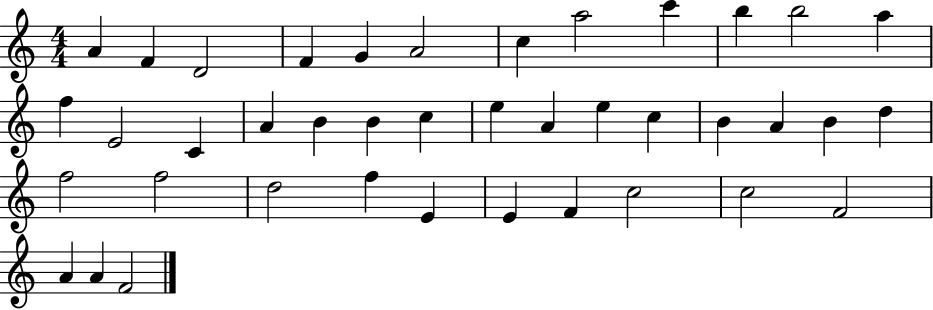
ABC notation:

X:1
T:
M:4/4
L:1/8
K:C
A2 F2 D4 | F2 G2 A4 | c2 a4 c'2 | b2 b4 a2 |
f2 E4 C2 | A2 B2 B2 c2 | e2 A2 e2 c2 | B2 A2 B2 d2 |
f4 f4 | d4 f2 E2 | E2 F2 c4 | c4 F4 |
A2 A2 F4 |]